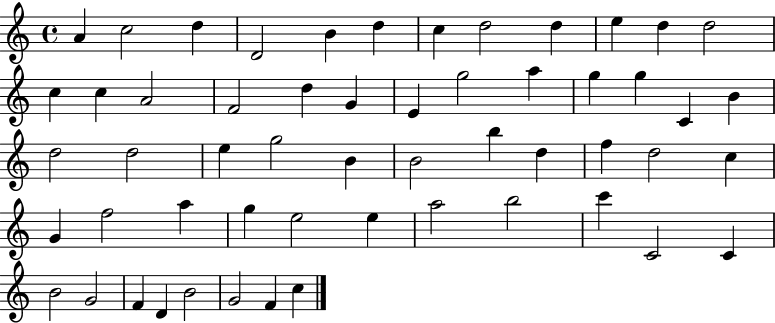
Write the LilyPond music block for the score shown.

{
  \clef treble
  \time 4/4
  \defaultTimeSignature
  \key c \major
  a'4 c''2 d''4 | d'2 b'4 d''4 | c''4 d''2 d''4 | e''4 d''4 d''2 | \break c''4 c''4 a'2 | f'2 d''4 g'4 | e'4 g''2 a''4 | g''4 g''4 c'4 b'4 | \break d''2 d''2 | e''4 g''2 b'4 | b'2 b''4 d''4 | f''4 d''2 c''4 | \break g'4 f''2 a''4 | g''4 e''2 e''4 | a''2 b''2 | c'''4 c'2 c'4 | \break b'2 g'2 | f'4 d'4 b'2 | g'2 f'4 c''4 | \bar "|."
}